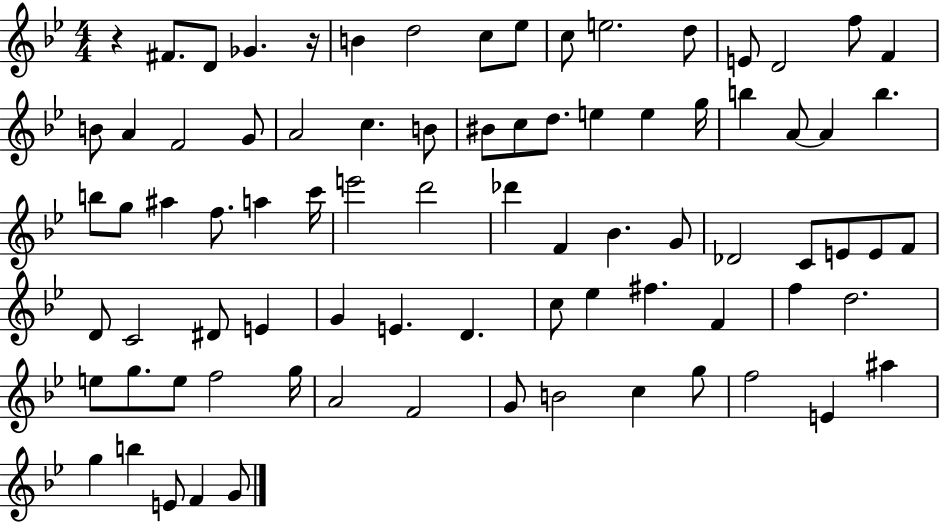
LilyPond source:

{
  \clef treble
  \numericTimeSignature
  \time 4/4
  \key bes \major
  r4 fis'8. d'8 ges'4. r16 | b'4 d''2 c''8 ees''8 | c''8 e''2. d''8 | e'8 d'2 f''8 f'4 | \break b'8 a'4 f'2 g'8 | a'2 c''4. b'8 | bis'8 c''8 d''8. e''4 e''4 g''16 | b''4 a'8~ a'4 b''4. | \break b''8 g''8 ais''4 f''8. a''4 c'''16 | e'''2 d'''2 | des'''4 f'4 bes'4. g'8 | des'2 c'8 e'8 e'8 f'8 | \break d'8 c'2 dis'8 e'4 | g'4 e'4. d'4. | c''8 ees''4 fis''4. f'4 | f''4 d''2. | \break e''8 g''8. e''8 f''2 g''16 | a'2 f'2 | g'8 b'2 c''4 g''8 | f''2 e'4 ais''4 | \break g''4 b''4 e'8 f'4 g'8 | \bar "|."
}